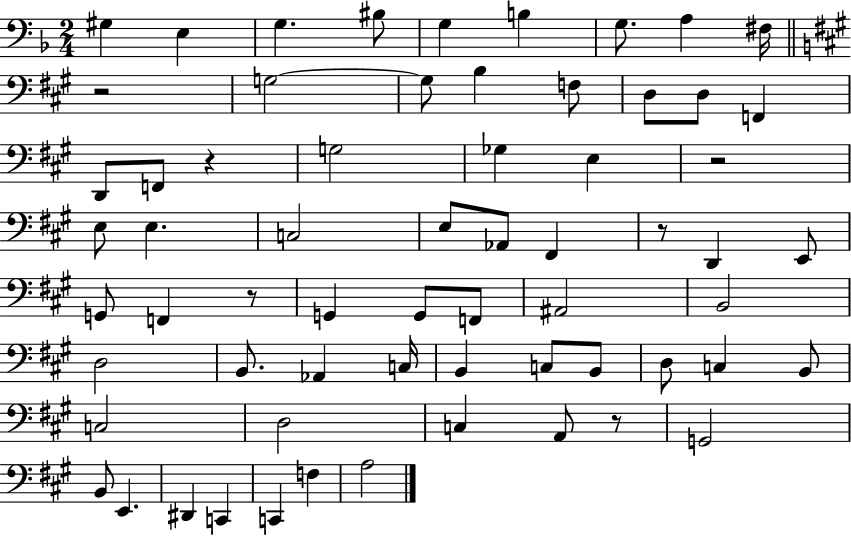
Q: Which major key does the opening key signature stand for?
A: F major